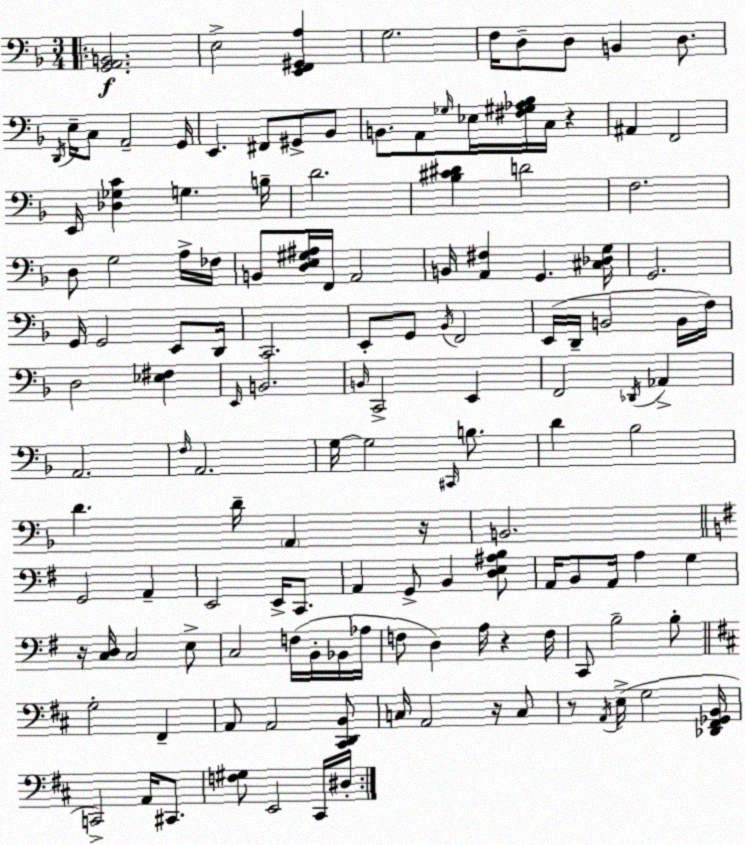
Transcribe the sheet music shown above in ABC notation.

X:1
T:
M:3/4
L:1/8
K:F clef=bass
|: !f![G,,A,,=B,,]6 | !accent!E,4 [E,,F,,^G,,A,]2 | G,6 | F,/2 !tenuto!D, D, =B,,2 D,3/2 |
{/D,,/2} !tenuto!E,/2 C, !tenuto!A,,4 G,,/2 | E,,3 ^F,, !accent!^G,, B,, | =B,,3/2 A,, {_G,/2} _E,/2 [^F,^G,_A,_B,]/2 C,/2 z2 | ^A,,2 F,,4 |
E,,/2 [_D,_G,C]2 =G,3 !tenuto!=B,/2 | D6 | [B,^C^D]2 =D4 | F,6 |
D, G,4 !accent!A,/2 _F,/2 | =B,, [D,E,^G,^A,]/2 F,,/2 =A,,4 | =B,,/2 [A,,^F,]2 G,,3 [^C,_D,G,]/2 | G,,6 |
G,,/2 G,,4 E,, D,,/2 | C,,6 | .E,, G,, {/B,,/2} F,,4 | (E,,/2 !tenuto!D,,/2 =B,,4 =B,,/2 F,/2) |
D,4 [_E,^F,]2 | {E,,/2} =B,,6 | {=B,,/2} !accent!C,,4 E,,2 | F,,4 {/_D,,/2} !accent!_A,,2 |
A,,6 | {F,/2} A,,6 | G,/2- G,4 {^C,,/2} =B,3/2 | D2 B,4 |
D3 !tenuto!D/2 A,,2 z/2 | =B,,6 ||
K:G clef=bass
G,,4 !tenuto!A,,2 | E,,4 !accent!E,,/2 C,,3/2 | A,,2 !accent!G,, B,,2 [D,E,^A,B,] | A,,/2 B,, A,,/2 A,2 G,2 |
z/2 [C,D,]/2 C,4 !accent!E, | C,4 (=F,/2 .B,,/2 _B,,/2 _A,/2 | =F, D,2) A,/2 z2 =F,/2 | C,, !tenuto!B,4 .B, ||
K:Bm clef=bass
.G,4 !tenuto!F,,2 | A,, A,,4 [C,,D,,B,,] | =C,/2 A,,4 z/2 =C, | z {/A,,/2} (!accent!E,/2 G,4 [_D,,F,,_G,,B,,]/2 |
!accent!=C,,4) A,,/2 ^C,,3/2 | [=F,^G,] E,,4 C,,/2 .^D,/2 :|